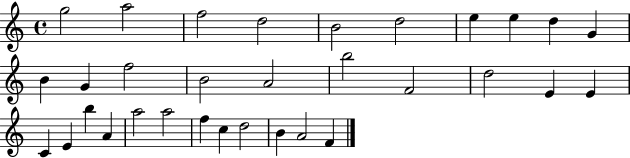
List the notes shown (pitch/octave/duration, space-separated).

G5/h A5/h F5/h D5/h B4/h D5/h E5/q E5/q D5/q G4/q B4/q G4/q F5/h B4/h A4/h B5/h F4/h D5/h E4/q E4/q C4/q E4/q B5/q A4/q A5/h A5/h F5/q C5/q D5/h B4/q A4/h F4/q